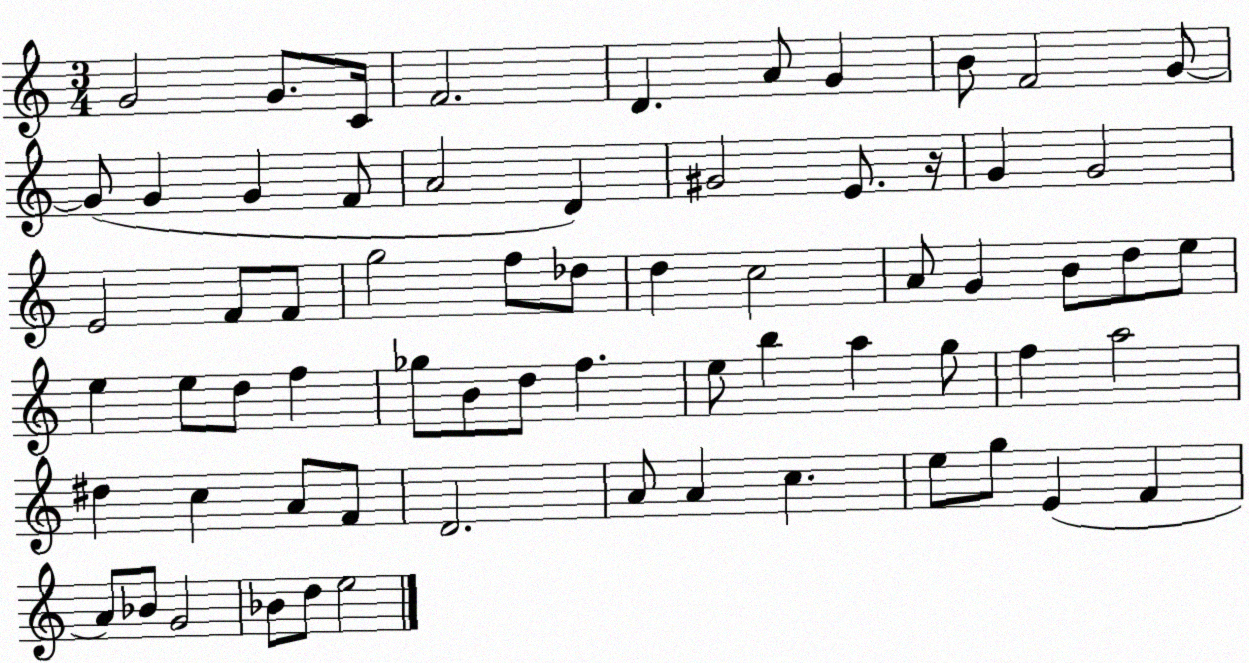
X:1
T:
M:3/4
L:1/8
K:C
G4 G3/2 C/2 | F6 | D3 A G2 | B F4 G- |
(G G2 G2 F | A4 D2) | ^G4 E3/2 z/2 | G2 G4 |
E4 F F | g4 f _d | d2 c4 | A G2 B d e |
e2 e d f2 | _g B d f3 | e b2 a2 g | f2 a4 |
^d2 c2 A F | D6 | A A2 c3 | e g (E2 F2 |
A) _B G4 | _B d e4 |]